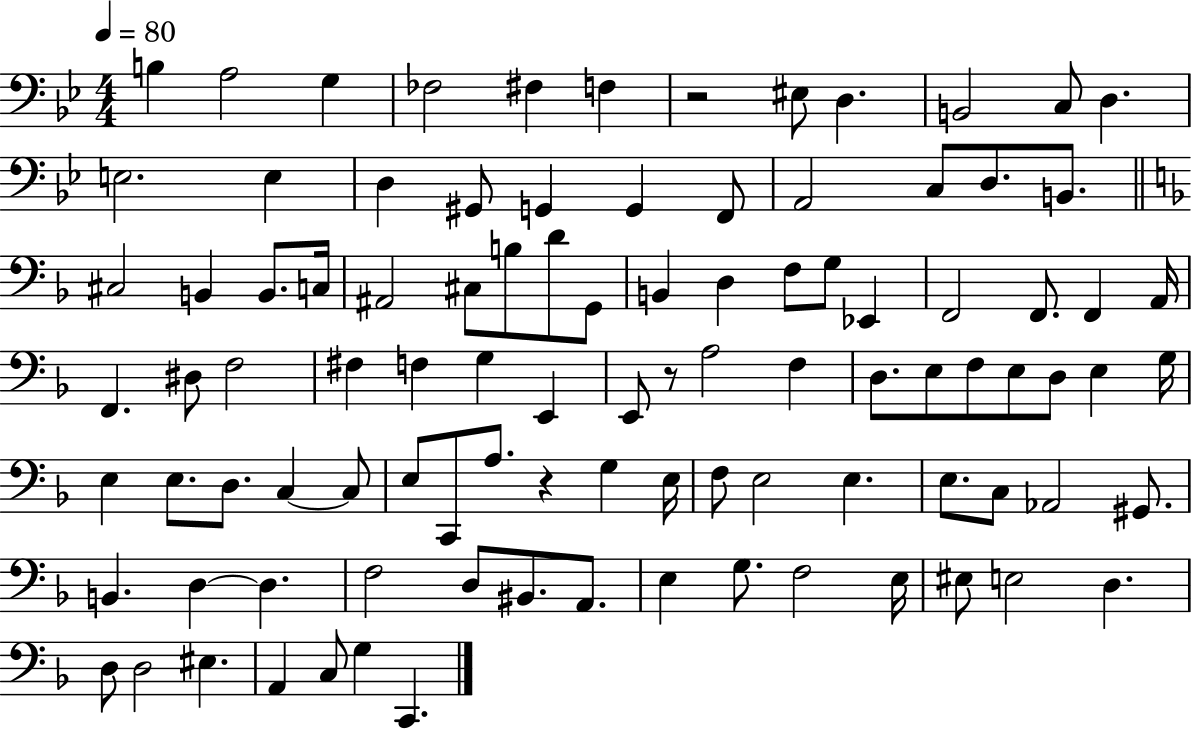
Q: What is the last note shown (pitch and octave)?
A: C2